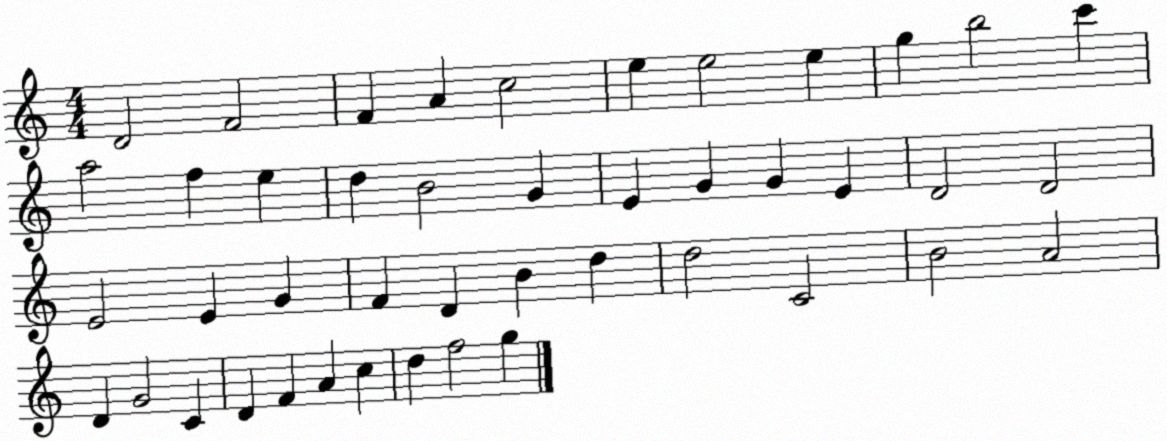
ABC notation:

X:1
T:
M:4/4
L:1/8
K:C
D4 F4 | F2 A2 c4 | e2 e4 e2 | g2 b4 c'2 |
a4 f2 e2 | d2 B4 G2 | E2 G2 G2 E2 | D4 D4 |
E4 E2 G2 | F2 D2 B2 d2 | d4 C4 | B4 A4 |
D2 G4 C2 | D2 F2 A2 c2 | d2 f4 g2 |]